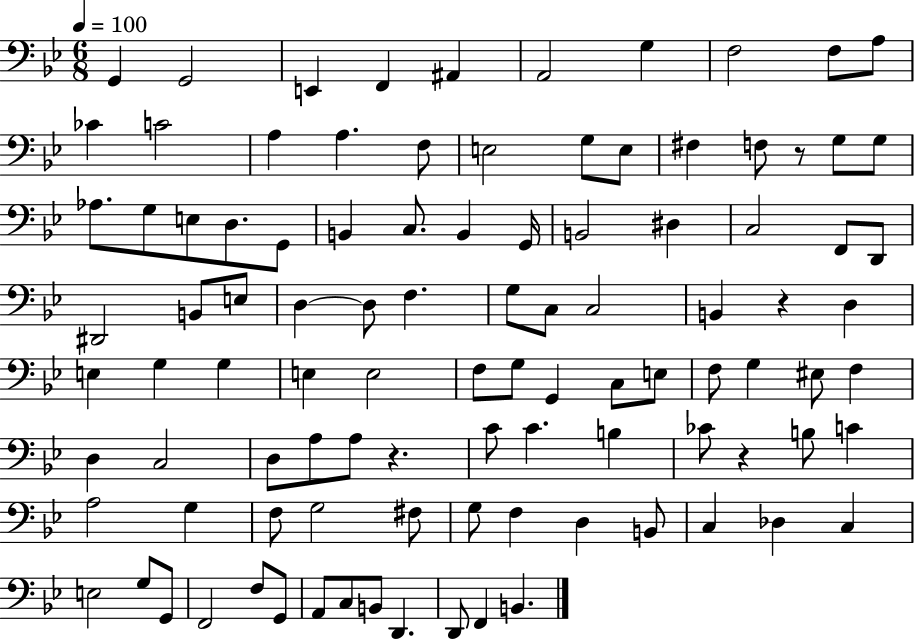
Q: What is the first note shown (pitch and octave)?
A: G2